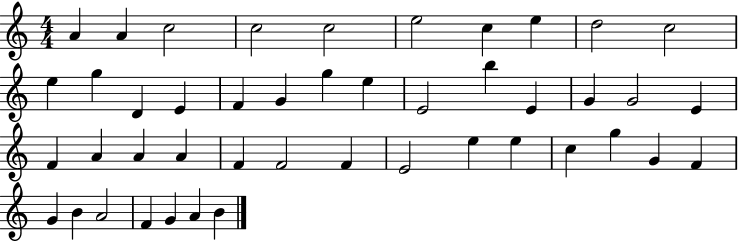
X:1
T:
M:4/4
L:1/8
K:C
A2 A2 c4 | c4 c4 | e4 c2 e2 | d4 c4 |
e2 g2 D2 E2 | F2 G2 g2 e2 | E4 b2 E2 | G2 G4 E2 |
F2 A2 A2 A2 | F2 F4 F2 | E4 e2 e2 | c2 g2 G2 F2 |
G2 B2 A4 | F2 G2 A2 B2 |]